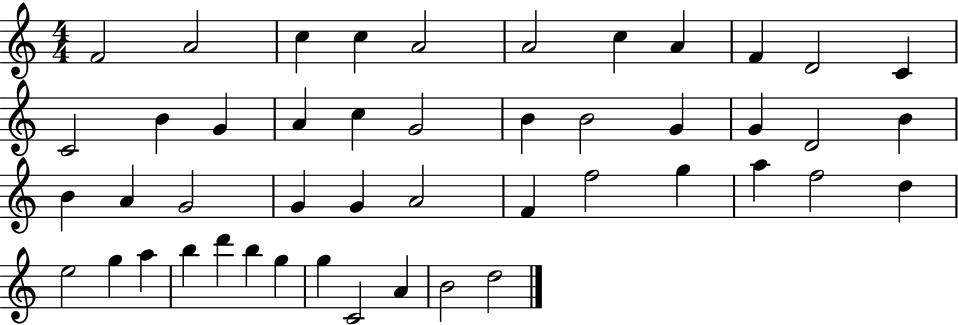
{
  \clef treble
  \numericTimeSignature
  \time 4/4
  \key c \major
  f'2 a'2 | c''4 c''4 a'2 | a'2 c''4 a'4 | f'4 d'2 c'4 | \break c'2 b'4 g'4 | a'4 c''4 g'2 | b'4 b'2 g'4 | g'4 d'2 b'4 | \break b'4 a'4 g'2 | g'4 g'4 a'2 | f'4 f''2 g''4 | a''4 f''2 d''4 | \break e''2 g''4 a''4 | b''4 d'''4 b''4 g''4 | g''4 c'2 a'4 | b'2 d''2 | \break \bar "|."
}